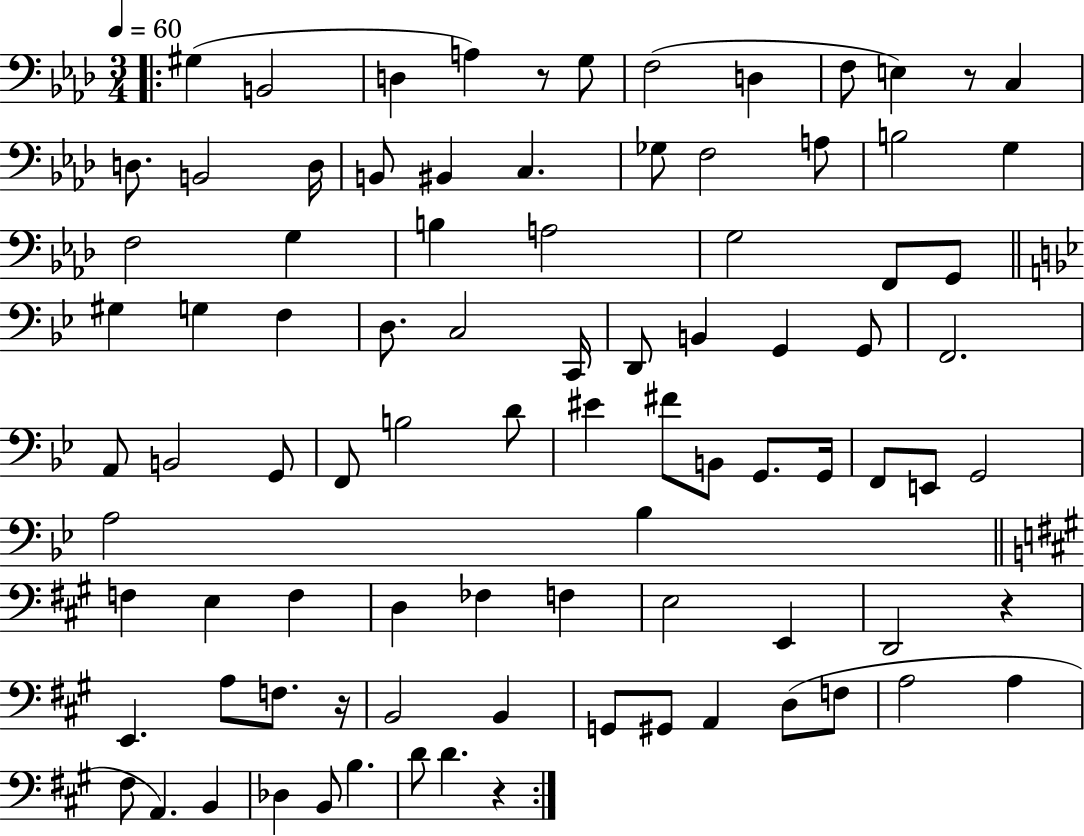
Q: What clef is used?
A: bass